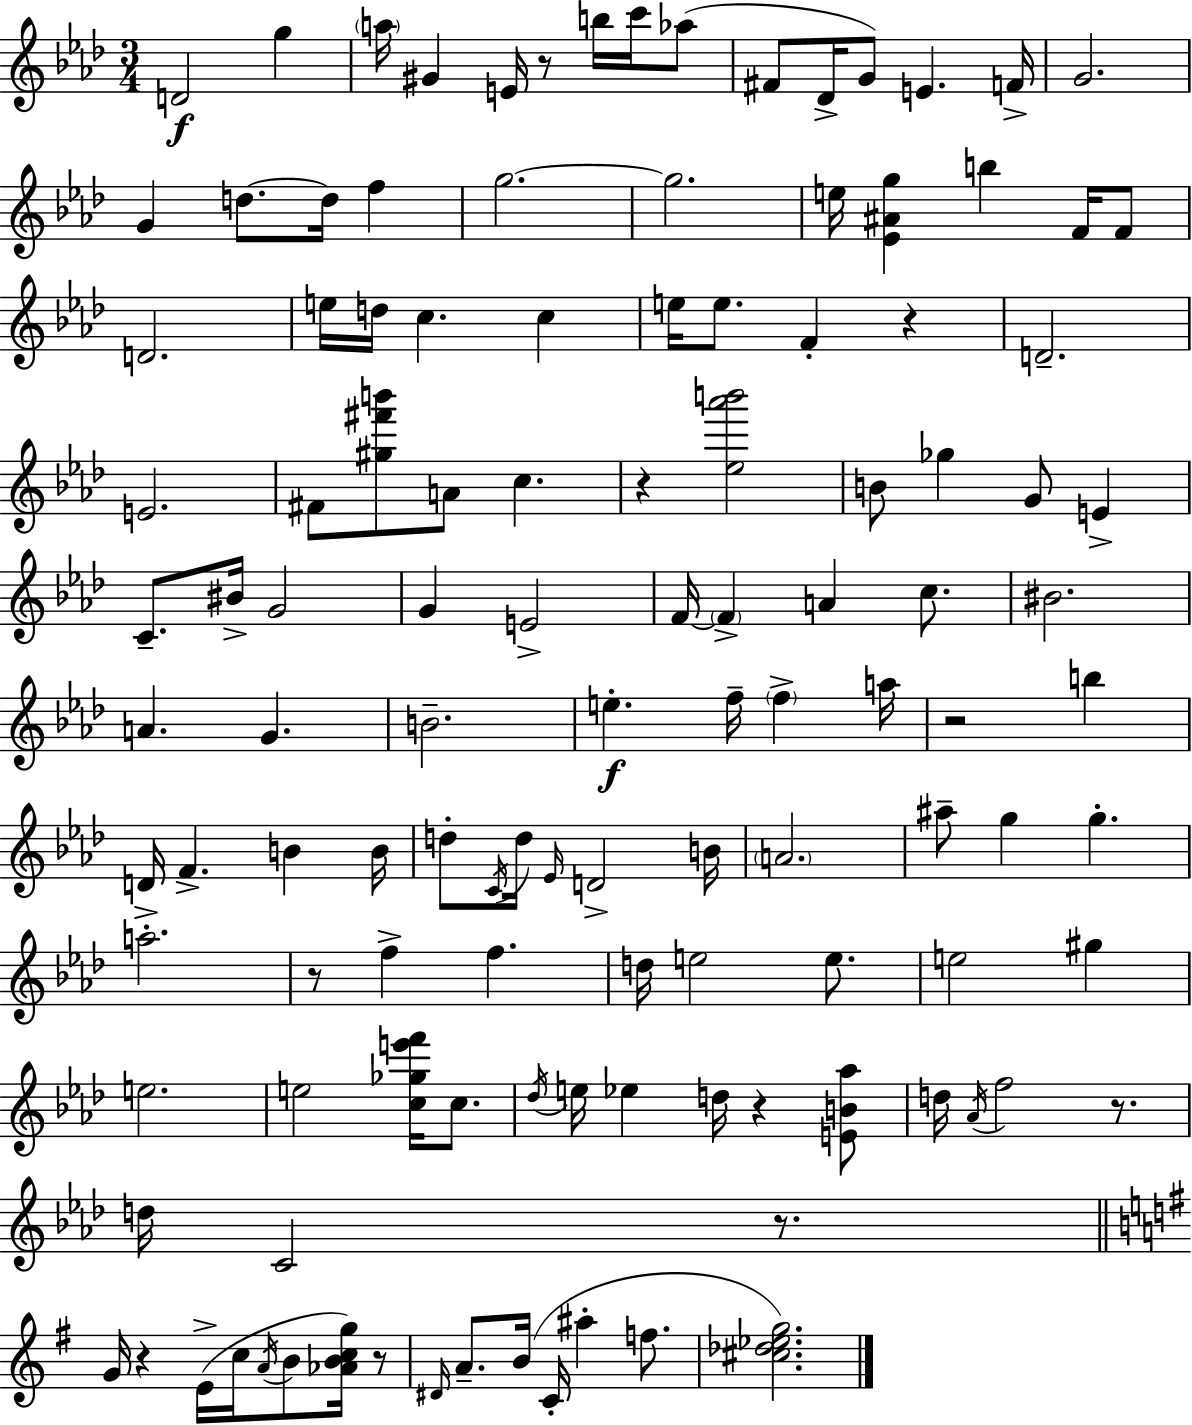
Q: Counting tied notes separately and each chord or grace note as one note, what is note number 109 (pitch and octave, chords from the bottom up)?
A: A#5